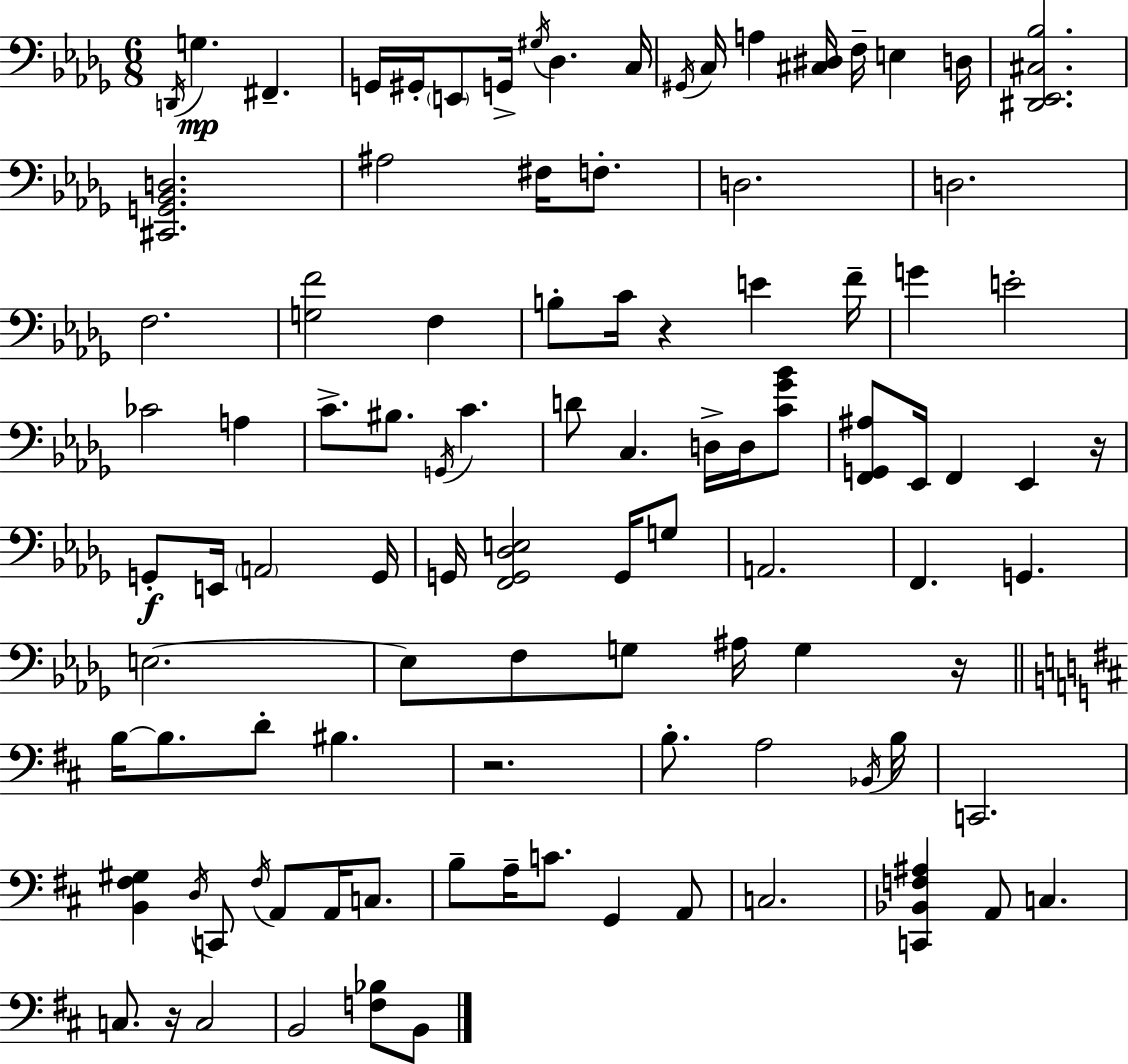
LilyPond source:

{
  \clef bass
  \numericTimeSignature
  \time 6/8
  \key bes \minor
  \acciaccatura { d,16 }\mp g4. fis,4.-- | g,16 gis,16-. \parenthesize e,8 g,16-> \acciaccatura { gis16 } des4. c16 | \acciaccatura { gis,16 } c16 a4 <cis dis>16 f16-- e4 d16 | <dis, ees, cis bes>2. | \break <cis, g, bes, d>2. | ais2 fis16 f8.-. | d2. | d2. | \break f2. | <g f'>2 f4 | b8-. c'16 r4 e'4 f'16-- | g'4 e'2-. | \break ces'2 a4 | c'8.-> bis8. \acciaccatura { g,16 } c'4. | d'8 c4. d16-> d16 <c' ges' bes'>8 | <f, g, ais>8 ees,16 f,4 ees,4 r16 | \break g,8-.\f e,16 \parenthesize a,2 g,16 | g,16 <f, g, des e>2 g,16 g8 | a,2. | f,4. g,4. | \break e2.~ | e8 f8 g8 ais16 g4 r16 | \bar "||" \break \key d \major b16~ b8. d'8-. bis4. | r2. | b8.-. a2 \acciaccatura { bes,16 } b16 | c,2. | \break <b, fis gis>4 \acciaccatura { d16 } c,8 \acciaccatura { fis16 } a,8 a,16 c8. | b8-- a16-- c'8. g,4 a,8 | c2. | <c, bes, f ais>4 a,8 c4. | \break c8. r16 c2 | b,2 <f bes>8 b,8 | \bar "|."
}